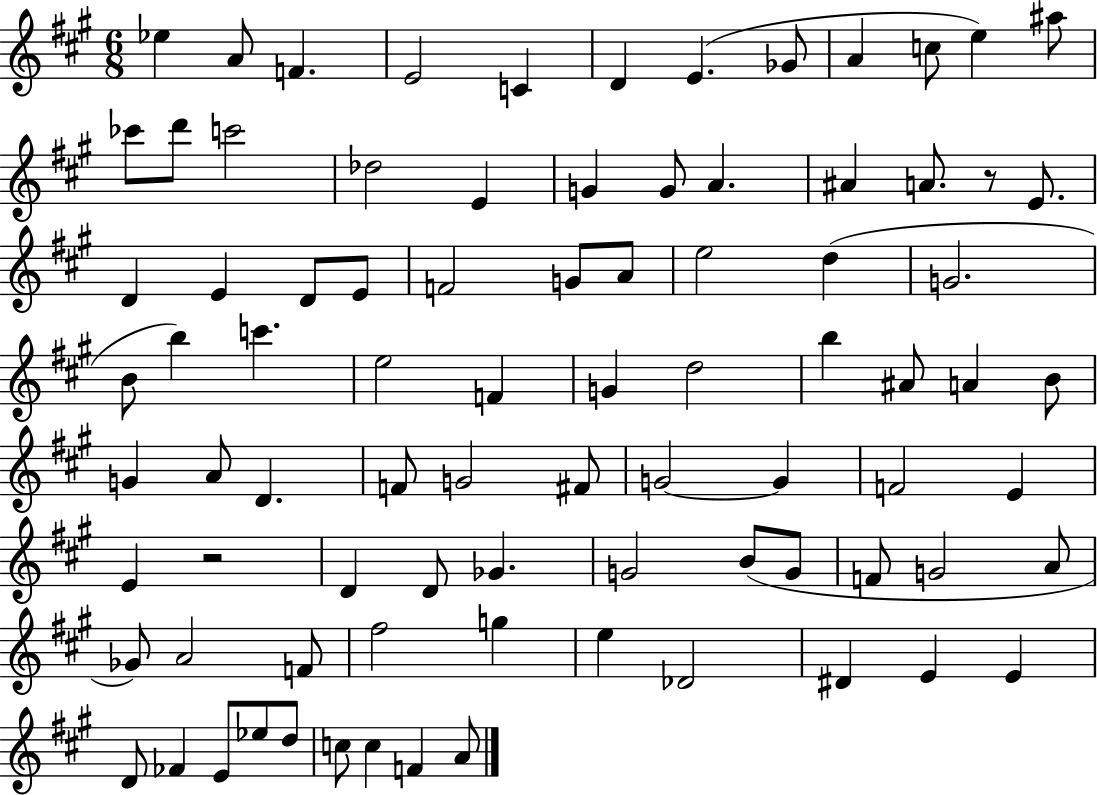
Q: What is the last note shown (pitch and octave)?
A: A4